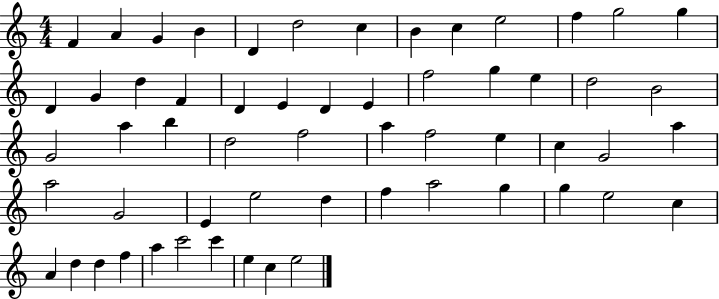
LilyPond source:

{
  \clef treble
  \numericTimeSignature
  \time 4/4
  \key c \major
  f'4 a'4 g'4 b'4 | d'4 d''2 c''4 | b'4 c''4 e''2 | f''4 g''2 g''4 | \break d'4 g'4 d''4 f'4 | d'4 e'4 d'4 e'4 | f''2 g''4 e''4 | d''2 b'2 | \break g'2 a''4 b''4 | d''2 f''2 | a''4 f''2 e''4 | c''4 g'2 a''4 | \break a''2 g'2 | e'4 e''2 d''4 | f''4 a''2 g''4 | g''4 e''2 c''4 | \break a'4 d''4 d''4 f''4 | a''4 c'''2 c'''4 | e''4 c''4 e''2 | \bar "|."
}